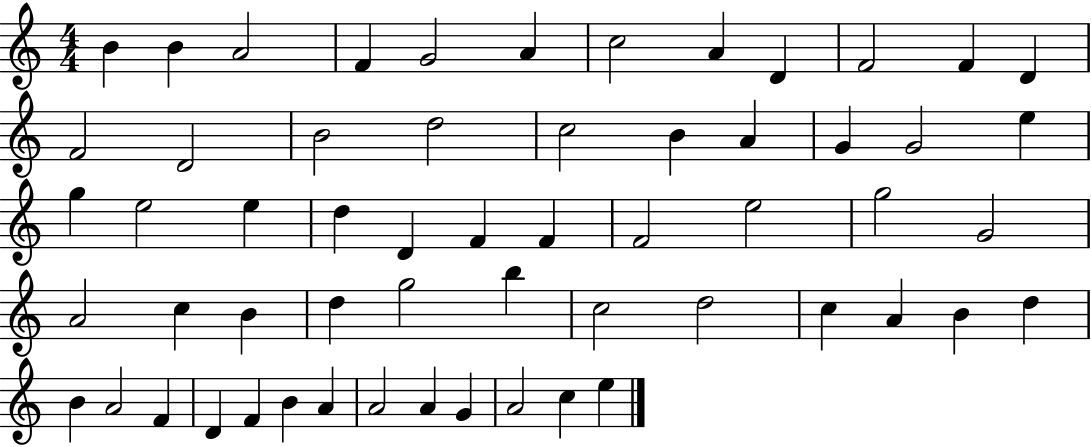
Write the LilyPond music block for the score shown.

{
  \clef treble
  \numericTimeSignature
  \time 4/4
  \key c \major
  b'4 b'4 a'2 | f'4 g'2 a'4 | c''2 a'4 d'4 | f'2 f'4 d'4 | \break f'2 d'2 | b'2 d''2 | c''2 b'4 a'4 | g'4 g'2 e''4 | \break g''4 e''2 e''4 | d''4 d'4 f'4 f'4 | f'2 e''2 | g''2 g'2 | \break a'2 c''4 b'4 | d''4 g''2 b''4 | c''2 d''2 | c''4 a'4 b'4 d''4 | \break b'4 a'2 f'4 | d'4 f'4 b'4 a'4 | a'2 a'4 g'4 | a'2 c''4 e''4 | \break \bar "|."
}